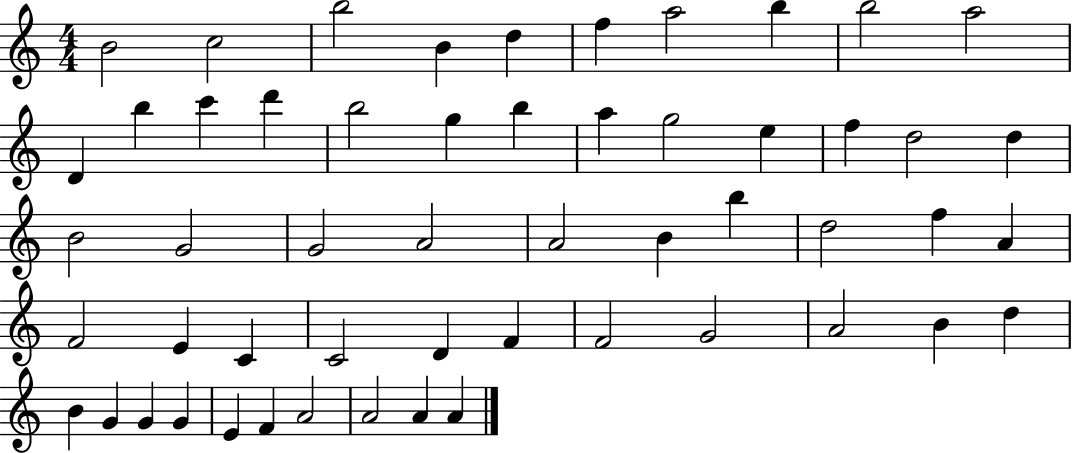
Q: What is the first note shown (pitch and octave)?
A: B4